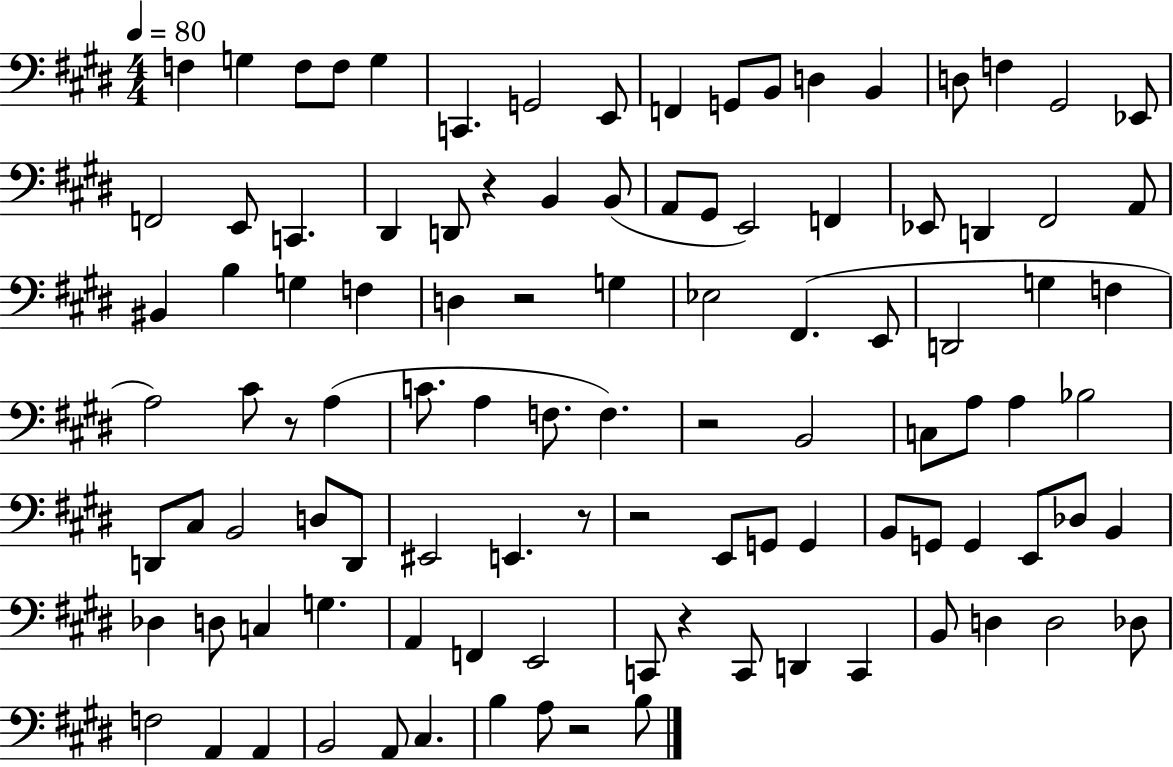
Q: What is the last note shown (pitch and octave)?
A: B3